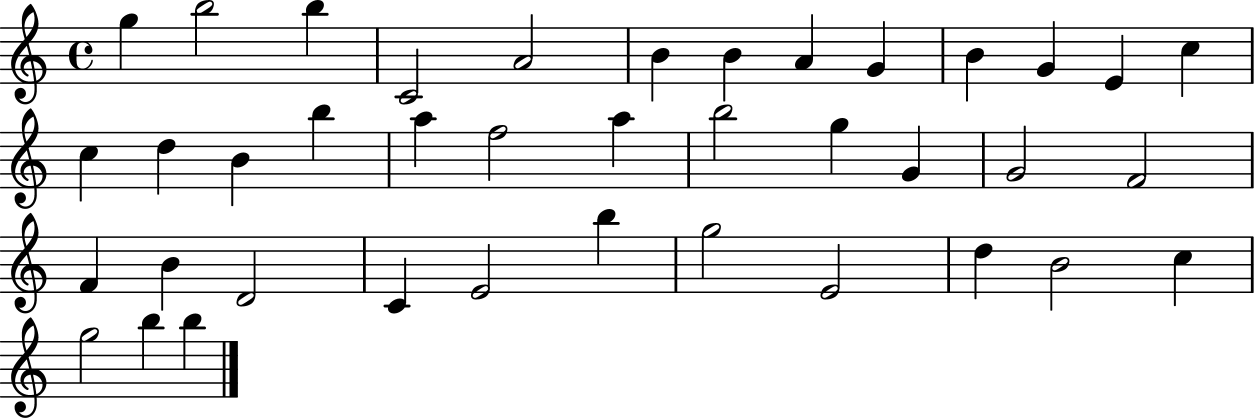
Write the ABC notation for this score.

X:1
T:
M:C
L:1/8
K:C
g2 b4 b2 | C4 A4 | B2 B2 A2 G2 | B2 G2 E2 c2 |
c2 d2 B2 b2 | a2 f4 a2 | b4 g2 G2 | G4 F4 |
F2 B2 D4 | C2 E4 b2 | g4 E4 | d2 B4 c2 |
g4 b2 b2 |]